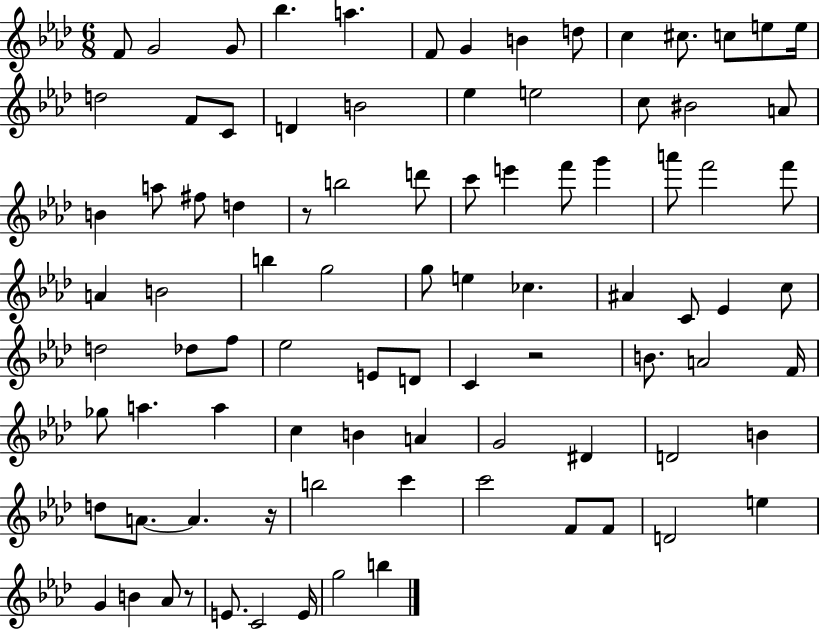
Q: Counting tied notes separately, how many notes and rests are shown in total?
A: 90